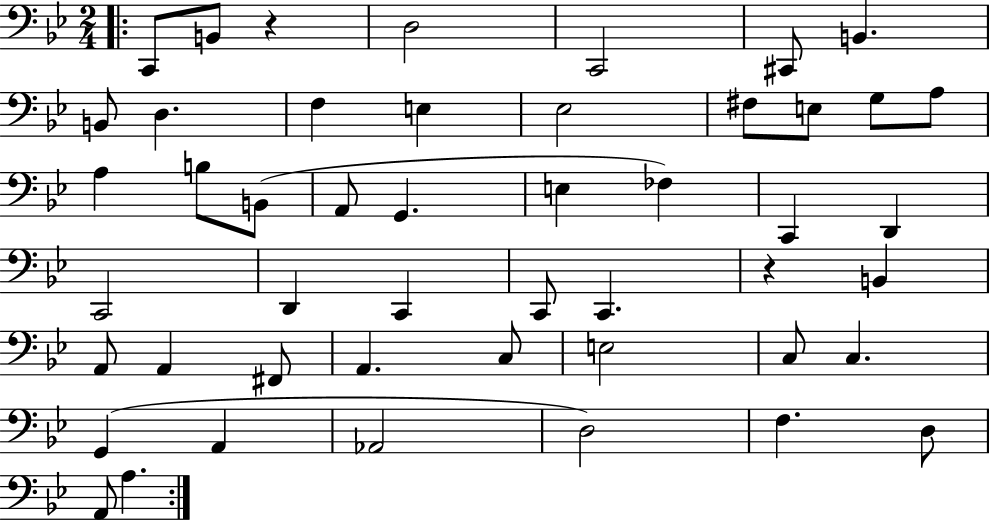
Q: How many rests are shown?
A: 2